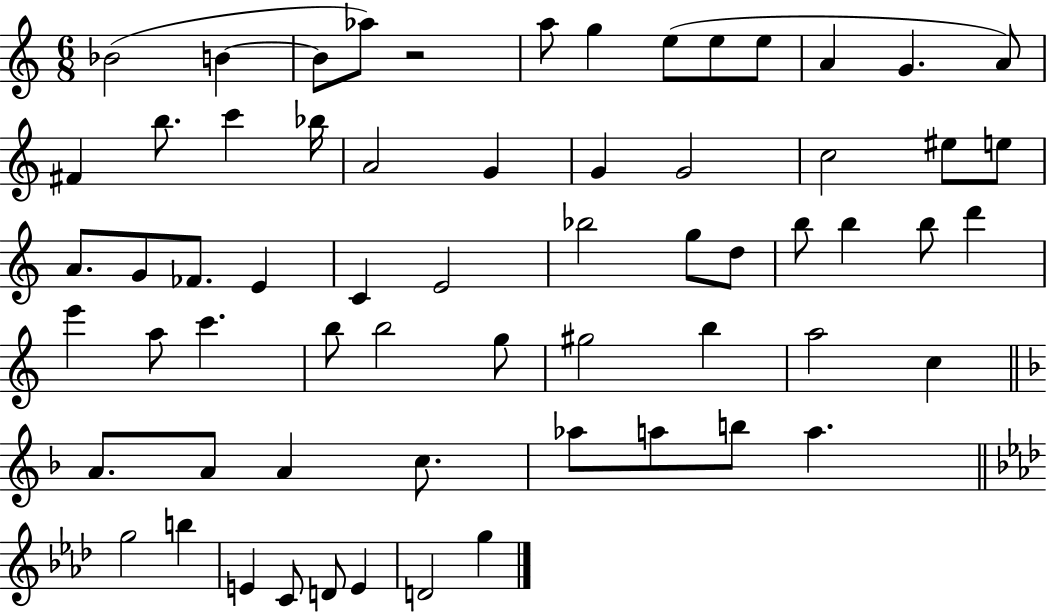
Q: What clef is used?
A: treble